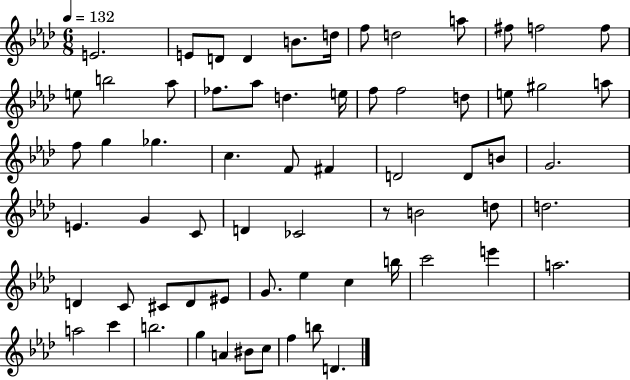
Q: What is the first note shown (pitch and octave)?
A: E4